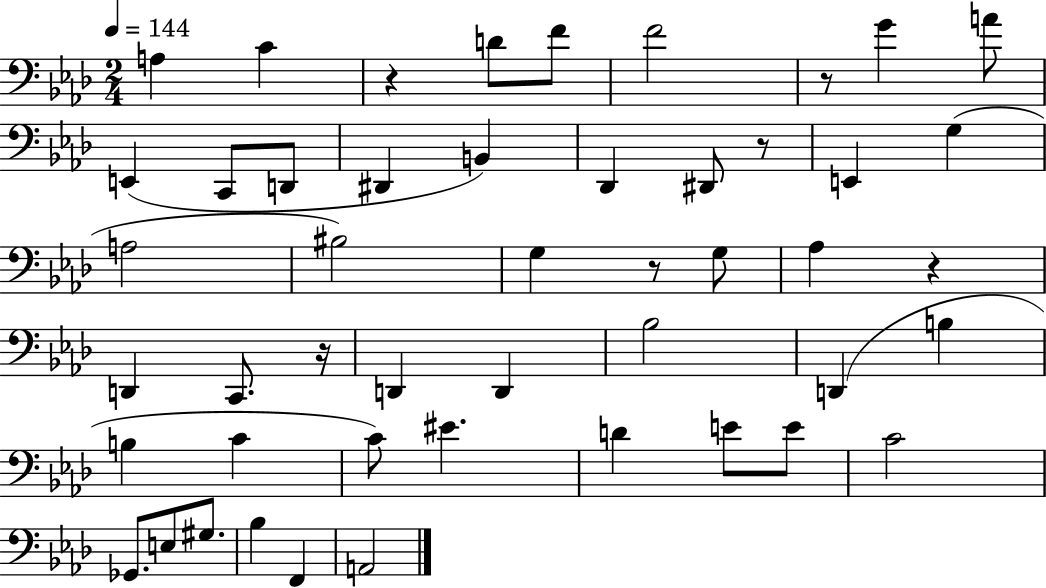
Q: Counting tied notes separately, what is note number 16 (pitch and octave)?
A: G3